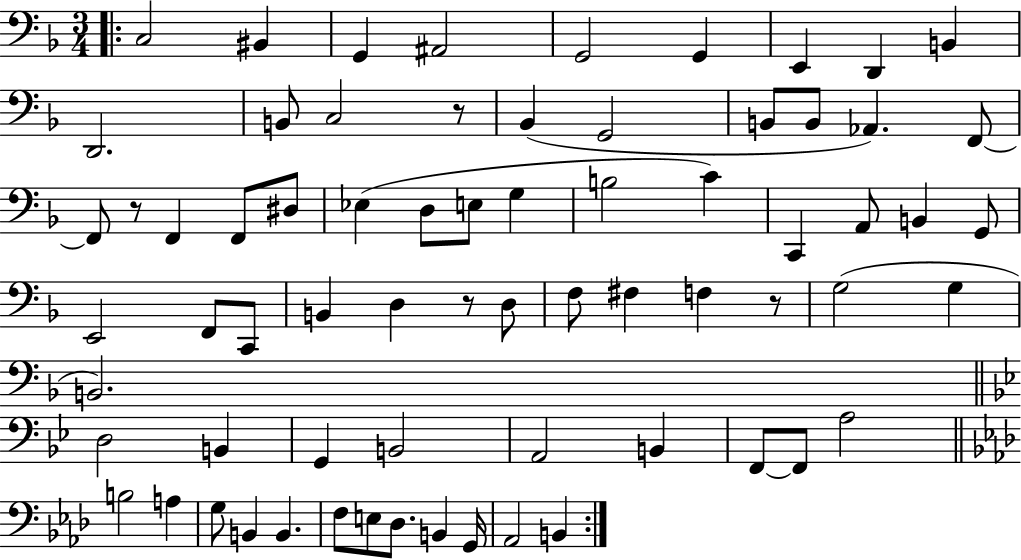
X:1
T:
M:3/4
L:1/8
K:F clef=bass
|: C,4 ^B,,2 | G,,2 ^A,,4 | G,,4 G,,2 | E,,2 D,,2 =B,,2 |
D,,6 | =B,, C,4 z | (B,,2 G,,4 | =B,, =B,, _A,,3) F,,- |
F,, z F,,2 F,, ^D, | (_E,2 D, =E, G,2 | =B,4 C2) | C,,2 A,, =B,,2 G,, |
E,,4 F,, C,, | =B,,2 D,2 z D, | F, ^F,2 =F,2 z | (G,4 G,2 |
=B,,6) ||
K:Bb clef=bass
D,4 =B,,2 | G,,2 =B,,4 | A,,4 =B,,2 | F,,- F,, A,4 ||
K:Ab clef=bass
=B,4 =A,2 | G, =B,,2 =B,,3 | F, =E, D,3/2 =B,,2 G,,/2 | A,,4 =B,,2 :|